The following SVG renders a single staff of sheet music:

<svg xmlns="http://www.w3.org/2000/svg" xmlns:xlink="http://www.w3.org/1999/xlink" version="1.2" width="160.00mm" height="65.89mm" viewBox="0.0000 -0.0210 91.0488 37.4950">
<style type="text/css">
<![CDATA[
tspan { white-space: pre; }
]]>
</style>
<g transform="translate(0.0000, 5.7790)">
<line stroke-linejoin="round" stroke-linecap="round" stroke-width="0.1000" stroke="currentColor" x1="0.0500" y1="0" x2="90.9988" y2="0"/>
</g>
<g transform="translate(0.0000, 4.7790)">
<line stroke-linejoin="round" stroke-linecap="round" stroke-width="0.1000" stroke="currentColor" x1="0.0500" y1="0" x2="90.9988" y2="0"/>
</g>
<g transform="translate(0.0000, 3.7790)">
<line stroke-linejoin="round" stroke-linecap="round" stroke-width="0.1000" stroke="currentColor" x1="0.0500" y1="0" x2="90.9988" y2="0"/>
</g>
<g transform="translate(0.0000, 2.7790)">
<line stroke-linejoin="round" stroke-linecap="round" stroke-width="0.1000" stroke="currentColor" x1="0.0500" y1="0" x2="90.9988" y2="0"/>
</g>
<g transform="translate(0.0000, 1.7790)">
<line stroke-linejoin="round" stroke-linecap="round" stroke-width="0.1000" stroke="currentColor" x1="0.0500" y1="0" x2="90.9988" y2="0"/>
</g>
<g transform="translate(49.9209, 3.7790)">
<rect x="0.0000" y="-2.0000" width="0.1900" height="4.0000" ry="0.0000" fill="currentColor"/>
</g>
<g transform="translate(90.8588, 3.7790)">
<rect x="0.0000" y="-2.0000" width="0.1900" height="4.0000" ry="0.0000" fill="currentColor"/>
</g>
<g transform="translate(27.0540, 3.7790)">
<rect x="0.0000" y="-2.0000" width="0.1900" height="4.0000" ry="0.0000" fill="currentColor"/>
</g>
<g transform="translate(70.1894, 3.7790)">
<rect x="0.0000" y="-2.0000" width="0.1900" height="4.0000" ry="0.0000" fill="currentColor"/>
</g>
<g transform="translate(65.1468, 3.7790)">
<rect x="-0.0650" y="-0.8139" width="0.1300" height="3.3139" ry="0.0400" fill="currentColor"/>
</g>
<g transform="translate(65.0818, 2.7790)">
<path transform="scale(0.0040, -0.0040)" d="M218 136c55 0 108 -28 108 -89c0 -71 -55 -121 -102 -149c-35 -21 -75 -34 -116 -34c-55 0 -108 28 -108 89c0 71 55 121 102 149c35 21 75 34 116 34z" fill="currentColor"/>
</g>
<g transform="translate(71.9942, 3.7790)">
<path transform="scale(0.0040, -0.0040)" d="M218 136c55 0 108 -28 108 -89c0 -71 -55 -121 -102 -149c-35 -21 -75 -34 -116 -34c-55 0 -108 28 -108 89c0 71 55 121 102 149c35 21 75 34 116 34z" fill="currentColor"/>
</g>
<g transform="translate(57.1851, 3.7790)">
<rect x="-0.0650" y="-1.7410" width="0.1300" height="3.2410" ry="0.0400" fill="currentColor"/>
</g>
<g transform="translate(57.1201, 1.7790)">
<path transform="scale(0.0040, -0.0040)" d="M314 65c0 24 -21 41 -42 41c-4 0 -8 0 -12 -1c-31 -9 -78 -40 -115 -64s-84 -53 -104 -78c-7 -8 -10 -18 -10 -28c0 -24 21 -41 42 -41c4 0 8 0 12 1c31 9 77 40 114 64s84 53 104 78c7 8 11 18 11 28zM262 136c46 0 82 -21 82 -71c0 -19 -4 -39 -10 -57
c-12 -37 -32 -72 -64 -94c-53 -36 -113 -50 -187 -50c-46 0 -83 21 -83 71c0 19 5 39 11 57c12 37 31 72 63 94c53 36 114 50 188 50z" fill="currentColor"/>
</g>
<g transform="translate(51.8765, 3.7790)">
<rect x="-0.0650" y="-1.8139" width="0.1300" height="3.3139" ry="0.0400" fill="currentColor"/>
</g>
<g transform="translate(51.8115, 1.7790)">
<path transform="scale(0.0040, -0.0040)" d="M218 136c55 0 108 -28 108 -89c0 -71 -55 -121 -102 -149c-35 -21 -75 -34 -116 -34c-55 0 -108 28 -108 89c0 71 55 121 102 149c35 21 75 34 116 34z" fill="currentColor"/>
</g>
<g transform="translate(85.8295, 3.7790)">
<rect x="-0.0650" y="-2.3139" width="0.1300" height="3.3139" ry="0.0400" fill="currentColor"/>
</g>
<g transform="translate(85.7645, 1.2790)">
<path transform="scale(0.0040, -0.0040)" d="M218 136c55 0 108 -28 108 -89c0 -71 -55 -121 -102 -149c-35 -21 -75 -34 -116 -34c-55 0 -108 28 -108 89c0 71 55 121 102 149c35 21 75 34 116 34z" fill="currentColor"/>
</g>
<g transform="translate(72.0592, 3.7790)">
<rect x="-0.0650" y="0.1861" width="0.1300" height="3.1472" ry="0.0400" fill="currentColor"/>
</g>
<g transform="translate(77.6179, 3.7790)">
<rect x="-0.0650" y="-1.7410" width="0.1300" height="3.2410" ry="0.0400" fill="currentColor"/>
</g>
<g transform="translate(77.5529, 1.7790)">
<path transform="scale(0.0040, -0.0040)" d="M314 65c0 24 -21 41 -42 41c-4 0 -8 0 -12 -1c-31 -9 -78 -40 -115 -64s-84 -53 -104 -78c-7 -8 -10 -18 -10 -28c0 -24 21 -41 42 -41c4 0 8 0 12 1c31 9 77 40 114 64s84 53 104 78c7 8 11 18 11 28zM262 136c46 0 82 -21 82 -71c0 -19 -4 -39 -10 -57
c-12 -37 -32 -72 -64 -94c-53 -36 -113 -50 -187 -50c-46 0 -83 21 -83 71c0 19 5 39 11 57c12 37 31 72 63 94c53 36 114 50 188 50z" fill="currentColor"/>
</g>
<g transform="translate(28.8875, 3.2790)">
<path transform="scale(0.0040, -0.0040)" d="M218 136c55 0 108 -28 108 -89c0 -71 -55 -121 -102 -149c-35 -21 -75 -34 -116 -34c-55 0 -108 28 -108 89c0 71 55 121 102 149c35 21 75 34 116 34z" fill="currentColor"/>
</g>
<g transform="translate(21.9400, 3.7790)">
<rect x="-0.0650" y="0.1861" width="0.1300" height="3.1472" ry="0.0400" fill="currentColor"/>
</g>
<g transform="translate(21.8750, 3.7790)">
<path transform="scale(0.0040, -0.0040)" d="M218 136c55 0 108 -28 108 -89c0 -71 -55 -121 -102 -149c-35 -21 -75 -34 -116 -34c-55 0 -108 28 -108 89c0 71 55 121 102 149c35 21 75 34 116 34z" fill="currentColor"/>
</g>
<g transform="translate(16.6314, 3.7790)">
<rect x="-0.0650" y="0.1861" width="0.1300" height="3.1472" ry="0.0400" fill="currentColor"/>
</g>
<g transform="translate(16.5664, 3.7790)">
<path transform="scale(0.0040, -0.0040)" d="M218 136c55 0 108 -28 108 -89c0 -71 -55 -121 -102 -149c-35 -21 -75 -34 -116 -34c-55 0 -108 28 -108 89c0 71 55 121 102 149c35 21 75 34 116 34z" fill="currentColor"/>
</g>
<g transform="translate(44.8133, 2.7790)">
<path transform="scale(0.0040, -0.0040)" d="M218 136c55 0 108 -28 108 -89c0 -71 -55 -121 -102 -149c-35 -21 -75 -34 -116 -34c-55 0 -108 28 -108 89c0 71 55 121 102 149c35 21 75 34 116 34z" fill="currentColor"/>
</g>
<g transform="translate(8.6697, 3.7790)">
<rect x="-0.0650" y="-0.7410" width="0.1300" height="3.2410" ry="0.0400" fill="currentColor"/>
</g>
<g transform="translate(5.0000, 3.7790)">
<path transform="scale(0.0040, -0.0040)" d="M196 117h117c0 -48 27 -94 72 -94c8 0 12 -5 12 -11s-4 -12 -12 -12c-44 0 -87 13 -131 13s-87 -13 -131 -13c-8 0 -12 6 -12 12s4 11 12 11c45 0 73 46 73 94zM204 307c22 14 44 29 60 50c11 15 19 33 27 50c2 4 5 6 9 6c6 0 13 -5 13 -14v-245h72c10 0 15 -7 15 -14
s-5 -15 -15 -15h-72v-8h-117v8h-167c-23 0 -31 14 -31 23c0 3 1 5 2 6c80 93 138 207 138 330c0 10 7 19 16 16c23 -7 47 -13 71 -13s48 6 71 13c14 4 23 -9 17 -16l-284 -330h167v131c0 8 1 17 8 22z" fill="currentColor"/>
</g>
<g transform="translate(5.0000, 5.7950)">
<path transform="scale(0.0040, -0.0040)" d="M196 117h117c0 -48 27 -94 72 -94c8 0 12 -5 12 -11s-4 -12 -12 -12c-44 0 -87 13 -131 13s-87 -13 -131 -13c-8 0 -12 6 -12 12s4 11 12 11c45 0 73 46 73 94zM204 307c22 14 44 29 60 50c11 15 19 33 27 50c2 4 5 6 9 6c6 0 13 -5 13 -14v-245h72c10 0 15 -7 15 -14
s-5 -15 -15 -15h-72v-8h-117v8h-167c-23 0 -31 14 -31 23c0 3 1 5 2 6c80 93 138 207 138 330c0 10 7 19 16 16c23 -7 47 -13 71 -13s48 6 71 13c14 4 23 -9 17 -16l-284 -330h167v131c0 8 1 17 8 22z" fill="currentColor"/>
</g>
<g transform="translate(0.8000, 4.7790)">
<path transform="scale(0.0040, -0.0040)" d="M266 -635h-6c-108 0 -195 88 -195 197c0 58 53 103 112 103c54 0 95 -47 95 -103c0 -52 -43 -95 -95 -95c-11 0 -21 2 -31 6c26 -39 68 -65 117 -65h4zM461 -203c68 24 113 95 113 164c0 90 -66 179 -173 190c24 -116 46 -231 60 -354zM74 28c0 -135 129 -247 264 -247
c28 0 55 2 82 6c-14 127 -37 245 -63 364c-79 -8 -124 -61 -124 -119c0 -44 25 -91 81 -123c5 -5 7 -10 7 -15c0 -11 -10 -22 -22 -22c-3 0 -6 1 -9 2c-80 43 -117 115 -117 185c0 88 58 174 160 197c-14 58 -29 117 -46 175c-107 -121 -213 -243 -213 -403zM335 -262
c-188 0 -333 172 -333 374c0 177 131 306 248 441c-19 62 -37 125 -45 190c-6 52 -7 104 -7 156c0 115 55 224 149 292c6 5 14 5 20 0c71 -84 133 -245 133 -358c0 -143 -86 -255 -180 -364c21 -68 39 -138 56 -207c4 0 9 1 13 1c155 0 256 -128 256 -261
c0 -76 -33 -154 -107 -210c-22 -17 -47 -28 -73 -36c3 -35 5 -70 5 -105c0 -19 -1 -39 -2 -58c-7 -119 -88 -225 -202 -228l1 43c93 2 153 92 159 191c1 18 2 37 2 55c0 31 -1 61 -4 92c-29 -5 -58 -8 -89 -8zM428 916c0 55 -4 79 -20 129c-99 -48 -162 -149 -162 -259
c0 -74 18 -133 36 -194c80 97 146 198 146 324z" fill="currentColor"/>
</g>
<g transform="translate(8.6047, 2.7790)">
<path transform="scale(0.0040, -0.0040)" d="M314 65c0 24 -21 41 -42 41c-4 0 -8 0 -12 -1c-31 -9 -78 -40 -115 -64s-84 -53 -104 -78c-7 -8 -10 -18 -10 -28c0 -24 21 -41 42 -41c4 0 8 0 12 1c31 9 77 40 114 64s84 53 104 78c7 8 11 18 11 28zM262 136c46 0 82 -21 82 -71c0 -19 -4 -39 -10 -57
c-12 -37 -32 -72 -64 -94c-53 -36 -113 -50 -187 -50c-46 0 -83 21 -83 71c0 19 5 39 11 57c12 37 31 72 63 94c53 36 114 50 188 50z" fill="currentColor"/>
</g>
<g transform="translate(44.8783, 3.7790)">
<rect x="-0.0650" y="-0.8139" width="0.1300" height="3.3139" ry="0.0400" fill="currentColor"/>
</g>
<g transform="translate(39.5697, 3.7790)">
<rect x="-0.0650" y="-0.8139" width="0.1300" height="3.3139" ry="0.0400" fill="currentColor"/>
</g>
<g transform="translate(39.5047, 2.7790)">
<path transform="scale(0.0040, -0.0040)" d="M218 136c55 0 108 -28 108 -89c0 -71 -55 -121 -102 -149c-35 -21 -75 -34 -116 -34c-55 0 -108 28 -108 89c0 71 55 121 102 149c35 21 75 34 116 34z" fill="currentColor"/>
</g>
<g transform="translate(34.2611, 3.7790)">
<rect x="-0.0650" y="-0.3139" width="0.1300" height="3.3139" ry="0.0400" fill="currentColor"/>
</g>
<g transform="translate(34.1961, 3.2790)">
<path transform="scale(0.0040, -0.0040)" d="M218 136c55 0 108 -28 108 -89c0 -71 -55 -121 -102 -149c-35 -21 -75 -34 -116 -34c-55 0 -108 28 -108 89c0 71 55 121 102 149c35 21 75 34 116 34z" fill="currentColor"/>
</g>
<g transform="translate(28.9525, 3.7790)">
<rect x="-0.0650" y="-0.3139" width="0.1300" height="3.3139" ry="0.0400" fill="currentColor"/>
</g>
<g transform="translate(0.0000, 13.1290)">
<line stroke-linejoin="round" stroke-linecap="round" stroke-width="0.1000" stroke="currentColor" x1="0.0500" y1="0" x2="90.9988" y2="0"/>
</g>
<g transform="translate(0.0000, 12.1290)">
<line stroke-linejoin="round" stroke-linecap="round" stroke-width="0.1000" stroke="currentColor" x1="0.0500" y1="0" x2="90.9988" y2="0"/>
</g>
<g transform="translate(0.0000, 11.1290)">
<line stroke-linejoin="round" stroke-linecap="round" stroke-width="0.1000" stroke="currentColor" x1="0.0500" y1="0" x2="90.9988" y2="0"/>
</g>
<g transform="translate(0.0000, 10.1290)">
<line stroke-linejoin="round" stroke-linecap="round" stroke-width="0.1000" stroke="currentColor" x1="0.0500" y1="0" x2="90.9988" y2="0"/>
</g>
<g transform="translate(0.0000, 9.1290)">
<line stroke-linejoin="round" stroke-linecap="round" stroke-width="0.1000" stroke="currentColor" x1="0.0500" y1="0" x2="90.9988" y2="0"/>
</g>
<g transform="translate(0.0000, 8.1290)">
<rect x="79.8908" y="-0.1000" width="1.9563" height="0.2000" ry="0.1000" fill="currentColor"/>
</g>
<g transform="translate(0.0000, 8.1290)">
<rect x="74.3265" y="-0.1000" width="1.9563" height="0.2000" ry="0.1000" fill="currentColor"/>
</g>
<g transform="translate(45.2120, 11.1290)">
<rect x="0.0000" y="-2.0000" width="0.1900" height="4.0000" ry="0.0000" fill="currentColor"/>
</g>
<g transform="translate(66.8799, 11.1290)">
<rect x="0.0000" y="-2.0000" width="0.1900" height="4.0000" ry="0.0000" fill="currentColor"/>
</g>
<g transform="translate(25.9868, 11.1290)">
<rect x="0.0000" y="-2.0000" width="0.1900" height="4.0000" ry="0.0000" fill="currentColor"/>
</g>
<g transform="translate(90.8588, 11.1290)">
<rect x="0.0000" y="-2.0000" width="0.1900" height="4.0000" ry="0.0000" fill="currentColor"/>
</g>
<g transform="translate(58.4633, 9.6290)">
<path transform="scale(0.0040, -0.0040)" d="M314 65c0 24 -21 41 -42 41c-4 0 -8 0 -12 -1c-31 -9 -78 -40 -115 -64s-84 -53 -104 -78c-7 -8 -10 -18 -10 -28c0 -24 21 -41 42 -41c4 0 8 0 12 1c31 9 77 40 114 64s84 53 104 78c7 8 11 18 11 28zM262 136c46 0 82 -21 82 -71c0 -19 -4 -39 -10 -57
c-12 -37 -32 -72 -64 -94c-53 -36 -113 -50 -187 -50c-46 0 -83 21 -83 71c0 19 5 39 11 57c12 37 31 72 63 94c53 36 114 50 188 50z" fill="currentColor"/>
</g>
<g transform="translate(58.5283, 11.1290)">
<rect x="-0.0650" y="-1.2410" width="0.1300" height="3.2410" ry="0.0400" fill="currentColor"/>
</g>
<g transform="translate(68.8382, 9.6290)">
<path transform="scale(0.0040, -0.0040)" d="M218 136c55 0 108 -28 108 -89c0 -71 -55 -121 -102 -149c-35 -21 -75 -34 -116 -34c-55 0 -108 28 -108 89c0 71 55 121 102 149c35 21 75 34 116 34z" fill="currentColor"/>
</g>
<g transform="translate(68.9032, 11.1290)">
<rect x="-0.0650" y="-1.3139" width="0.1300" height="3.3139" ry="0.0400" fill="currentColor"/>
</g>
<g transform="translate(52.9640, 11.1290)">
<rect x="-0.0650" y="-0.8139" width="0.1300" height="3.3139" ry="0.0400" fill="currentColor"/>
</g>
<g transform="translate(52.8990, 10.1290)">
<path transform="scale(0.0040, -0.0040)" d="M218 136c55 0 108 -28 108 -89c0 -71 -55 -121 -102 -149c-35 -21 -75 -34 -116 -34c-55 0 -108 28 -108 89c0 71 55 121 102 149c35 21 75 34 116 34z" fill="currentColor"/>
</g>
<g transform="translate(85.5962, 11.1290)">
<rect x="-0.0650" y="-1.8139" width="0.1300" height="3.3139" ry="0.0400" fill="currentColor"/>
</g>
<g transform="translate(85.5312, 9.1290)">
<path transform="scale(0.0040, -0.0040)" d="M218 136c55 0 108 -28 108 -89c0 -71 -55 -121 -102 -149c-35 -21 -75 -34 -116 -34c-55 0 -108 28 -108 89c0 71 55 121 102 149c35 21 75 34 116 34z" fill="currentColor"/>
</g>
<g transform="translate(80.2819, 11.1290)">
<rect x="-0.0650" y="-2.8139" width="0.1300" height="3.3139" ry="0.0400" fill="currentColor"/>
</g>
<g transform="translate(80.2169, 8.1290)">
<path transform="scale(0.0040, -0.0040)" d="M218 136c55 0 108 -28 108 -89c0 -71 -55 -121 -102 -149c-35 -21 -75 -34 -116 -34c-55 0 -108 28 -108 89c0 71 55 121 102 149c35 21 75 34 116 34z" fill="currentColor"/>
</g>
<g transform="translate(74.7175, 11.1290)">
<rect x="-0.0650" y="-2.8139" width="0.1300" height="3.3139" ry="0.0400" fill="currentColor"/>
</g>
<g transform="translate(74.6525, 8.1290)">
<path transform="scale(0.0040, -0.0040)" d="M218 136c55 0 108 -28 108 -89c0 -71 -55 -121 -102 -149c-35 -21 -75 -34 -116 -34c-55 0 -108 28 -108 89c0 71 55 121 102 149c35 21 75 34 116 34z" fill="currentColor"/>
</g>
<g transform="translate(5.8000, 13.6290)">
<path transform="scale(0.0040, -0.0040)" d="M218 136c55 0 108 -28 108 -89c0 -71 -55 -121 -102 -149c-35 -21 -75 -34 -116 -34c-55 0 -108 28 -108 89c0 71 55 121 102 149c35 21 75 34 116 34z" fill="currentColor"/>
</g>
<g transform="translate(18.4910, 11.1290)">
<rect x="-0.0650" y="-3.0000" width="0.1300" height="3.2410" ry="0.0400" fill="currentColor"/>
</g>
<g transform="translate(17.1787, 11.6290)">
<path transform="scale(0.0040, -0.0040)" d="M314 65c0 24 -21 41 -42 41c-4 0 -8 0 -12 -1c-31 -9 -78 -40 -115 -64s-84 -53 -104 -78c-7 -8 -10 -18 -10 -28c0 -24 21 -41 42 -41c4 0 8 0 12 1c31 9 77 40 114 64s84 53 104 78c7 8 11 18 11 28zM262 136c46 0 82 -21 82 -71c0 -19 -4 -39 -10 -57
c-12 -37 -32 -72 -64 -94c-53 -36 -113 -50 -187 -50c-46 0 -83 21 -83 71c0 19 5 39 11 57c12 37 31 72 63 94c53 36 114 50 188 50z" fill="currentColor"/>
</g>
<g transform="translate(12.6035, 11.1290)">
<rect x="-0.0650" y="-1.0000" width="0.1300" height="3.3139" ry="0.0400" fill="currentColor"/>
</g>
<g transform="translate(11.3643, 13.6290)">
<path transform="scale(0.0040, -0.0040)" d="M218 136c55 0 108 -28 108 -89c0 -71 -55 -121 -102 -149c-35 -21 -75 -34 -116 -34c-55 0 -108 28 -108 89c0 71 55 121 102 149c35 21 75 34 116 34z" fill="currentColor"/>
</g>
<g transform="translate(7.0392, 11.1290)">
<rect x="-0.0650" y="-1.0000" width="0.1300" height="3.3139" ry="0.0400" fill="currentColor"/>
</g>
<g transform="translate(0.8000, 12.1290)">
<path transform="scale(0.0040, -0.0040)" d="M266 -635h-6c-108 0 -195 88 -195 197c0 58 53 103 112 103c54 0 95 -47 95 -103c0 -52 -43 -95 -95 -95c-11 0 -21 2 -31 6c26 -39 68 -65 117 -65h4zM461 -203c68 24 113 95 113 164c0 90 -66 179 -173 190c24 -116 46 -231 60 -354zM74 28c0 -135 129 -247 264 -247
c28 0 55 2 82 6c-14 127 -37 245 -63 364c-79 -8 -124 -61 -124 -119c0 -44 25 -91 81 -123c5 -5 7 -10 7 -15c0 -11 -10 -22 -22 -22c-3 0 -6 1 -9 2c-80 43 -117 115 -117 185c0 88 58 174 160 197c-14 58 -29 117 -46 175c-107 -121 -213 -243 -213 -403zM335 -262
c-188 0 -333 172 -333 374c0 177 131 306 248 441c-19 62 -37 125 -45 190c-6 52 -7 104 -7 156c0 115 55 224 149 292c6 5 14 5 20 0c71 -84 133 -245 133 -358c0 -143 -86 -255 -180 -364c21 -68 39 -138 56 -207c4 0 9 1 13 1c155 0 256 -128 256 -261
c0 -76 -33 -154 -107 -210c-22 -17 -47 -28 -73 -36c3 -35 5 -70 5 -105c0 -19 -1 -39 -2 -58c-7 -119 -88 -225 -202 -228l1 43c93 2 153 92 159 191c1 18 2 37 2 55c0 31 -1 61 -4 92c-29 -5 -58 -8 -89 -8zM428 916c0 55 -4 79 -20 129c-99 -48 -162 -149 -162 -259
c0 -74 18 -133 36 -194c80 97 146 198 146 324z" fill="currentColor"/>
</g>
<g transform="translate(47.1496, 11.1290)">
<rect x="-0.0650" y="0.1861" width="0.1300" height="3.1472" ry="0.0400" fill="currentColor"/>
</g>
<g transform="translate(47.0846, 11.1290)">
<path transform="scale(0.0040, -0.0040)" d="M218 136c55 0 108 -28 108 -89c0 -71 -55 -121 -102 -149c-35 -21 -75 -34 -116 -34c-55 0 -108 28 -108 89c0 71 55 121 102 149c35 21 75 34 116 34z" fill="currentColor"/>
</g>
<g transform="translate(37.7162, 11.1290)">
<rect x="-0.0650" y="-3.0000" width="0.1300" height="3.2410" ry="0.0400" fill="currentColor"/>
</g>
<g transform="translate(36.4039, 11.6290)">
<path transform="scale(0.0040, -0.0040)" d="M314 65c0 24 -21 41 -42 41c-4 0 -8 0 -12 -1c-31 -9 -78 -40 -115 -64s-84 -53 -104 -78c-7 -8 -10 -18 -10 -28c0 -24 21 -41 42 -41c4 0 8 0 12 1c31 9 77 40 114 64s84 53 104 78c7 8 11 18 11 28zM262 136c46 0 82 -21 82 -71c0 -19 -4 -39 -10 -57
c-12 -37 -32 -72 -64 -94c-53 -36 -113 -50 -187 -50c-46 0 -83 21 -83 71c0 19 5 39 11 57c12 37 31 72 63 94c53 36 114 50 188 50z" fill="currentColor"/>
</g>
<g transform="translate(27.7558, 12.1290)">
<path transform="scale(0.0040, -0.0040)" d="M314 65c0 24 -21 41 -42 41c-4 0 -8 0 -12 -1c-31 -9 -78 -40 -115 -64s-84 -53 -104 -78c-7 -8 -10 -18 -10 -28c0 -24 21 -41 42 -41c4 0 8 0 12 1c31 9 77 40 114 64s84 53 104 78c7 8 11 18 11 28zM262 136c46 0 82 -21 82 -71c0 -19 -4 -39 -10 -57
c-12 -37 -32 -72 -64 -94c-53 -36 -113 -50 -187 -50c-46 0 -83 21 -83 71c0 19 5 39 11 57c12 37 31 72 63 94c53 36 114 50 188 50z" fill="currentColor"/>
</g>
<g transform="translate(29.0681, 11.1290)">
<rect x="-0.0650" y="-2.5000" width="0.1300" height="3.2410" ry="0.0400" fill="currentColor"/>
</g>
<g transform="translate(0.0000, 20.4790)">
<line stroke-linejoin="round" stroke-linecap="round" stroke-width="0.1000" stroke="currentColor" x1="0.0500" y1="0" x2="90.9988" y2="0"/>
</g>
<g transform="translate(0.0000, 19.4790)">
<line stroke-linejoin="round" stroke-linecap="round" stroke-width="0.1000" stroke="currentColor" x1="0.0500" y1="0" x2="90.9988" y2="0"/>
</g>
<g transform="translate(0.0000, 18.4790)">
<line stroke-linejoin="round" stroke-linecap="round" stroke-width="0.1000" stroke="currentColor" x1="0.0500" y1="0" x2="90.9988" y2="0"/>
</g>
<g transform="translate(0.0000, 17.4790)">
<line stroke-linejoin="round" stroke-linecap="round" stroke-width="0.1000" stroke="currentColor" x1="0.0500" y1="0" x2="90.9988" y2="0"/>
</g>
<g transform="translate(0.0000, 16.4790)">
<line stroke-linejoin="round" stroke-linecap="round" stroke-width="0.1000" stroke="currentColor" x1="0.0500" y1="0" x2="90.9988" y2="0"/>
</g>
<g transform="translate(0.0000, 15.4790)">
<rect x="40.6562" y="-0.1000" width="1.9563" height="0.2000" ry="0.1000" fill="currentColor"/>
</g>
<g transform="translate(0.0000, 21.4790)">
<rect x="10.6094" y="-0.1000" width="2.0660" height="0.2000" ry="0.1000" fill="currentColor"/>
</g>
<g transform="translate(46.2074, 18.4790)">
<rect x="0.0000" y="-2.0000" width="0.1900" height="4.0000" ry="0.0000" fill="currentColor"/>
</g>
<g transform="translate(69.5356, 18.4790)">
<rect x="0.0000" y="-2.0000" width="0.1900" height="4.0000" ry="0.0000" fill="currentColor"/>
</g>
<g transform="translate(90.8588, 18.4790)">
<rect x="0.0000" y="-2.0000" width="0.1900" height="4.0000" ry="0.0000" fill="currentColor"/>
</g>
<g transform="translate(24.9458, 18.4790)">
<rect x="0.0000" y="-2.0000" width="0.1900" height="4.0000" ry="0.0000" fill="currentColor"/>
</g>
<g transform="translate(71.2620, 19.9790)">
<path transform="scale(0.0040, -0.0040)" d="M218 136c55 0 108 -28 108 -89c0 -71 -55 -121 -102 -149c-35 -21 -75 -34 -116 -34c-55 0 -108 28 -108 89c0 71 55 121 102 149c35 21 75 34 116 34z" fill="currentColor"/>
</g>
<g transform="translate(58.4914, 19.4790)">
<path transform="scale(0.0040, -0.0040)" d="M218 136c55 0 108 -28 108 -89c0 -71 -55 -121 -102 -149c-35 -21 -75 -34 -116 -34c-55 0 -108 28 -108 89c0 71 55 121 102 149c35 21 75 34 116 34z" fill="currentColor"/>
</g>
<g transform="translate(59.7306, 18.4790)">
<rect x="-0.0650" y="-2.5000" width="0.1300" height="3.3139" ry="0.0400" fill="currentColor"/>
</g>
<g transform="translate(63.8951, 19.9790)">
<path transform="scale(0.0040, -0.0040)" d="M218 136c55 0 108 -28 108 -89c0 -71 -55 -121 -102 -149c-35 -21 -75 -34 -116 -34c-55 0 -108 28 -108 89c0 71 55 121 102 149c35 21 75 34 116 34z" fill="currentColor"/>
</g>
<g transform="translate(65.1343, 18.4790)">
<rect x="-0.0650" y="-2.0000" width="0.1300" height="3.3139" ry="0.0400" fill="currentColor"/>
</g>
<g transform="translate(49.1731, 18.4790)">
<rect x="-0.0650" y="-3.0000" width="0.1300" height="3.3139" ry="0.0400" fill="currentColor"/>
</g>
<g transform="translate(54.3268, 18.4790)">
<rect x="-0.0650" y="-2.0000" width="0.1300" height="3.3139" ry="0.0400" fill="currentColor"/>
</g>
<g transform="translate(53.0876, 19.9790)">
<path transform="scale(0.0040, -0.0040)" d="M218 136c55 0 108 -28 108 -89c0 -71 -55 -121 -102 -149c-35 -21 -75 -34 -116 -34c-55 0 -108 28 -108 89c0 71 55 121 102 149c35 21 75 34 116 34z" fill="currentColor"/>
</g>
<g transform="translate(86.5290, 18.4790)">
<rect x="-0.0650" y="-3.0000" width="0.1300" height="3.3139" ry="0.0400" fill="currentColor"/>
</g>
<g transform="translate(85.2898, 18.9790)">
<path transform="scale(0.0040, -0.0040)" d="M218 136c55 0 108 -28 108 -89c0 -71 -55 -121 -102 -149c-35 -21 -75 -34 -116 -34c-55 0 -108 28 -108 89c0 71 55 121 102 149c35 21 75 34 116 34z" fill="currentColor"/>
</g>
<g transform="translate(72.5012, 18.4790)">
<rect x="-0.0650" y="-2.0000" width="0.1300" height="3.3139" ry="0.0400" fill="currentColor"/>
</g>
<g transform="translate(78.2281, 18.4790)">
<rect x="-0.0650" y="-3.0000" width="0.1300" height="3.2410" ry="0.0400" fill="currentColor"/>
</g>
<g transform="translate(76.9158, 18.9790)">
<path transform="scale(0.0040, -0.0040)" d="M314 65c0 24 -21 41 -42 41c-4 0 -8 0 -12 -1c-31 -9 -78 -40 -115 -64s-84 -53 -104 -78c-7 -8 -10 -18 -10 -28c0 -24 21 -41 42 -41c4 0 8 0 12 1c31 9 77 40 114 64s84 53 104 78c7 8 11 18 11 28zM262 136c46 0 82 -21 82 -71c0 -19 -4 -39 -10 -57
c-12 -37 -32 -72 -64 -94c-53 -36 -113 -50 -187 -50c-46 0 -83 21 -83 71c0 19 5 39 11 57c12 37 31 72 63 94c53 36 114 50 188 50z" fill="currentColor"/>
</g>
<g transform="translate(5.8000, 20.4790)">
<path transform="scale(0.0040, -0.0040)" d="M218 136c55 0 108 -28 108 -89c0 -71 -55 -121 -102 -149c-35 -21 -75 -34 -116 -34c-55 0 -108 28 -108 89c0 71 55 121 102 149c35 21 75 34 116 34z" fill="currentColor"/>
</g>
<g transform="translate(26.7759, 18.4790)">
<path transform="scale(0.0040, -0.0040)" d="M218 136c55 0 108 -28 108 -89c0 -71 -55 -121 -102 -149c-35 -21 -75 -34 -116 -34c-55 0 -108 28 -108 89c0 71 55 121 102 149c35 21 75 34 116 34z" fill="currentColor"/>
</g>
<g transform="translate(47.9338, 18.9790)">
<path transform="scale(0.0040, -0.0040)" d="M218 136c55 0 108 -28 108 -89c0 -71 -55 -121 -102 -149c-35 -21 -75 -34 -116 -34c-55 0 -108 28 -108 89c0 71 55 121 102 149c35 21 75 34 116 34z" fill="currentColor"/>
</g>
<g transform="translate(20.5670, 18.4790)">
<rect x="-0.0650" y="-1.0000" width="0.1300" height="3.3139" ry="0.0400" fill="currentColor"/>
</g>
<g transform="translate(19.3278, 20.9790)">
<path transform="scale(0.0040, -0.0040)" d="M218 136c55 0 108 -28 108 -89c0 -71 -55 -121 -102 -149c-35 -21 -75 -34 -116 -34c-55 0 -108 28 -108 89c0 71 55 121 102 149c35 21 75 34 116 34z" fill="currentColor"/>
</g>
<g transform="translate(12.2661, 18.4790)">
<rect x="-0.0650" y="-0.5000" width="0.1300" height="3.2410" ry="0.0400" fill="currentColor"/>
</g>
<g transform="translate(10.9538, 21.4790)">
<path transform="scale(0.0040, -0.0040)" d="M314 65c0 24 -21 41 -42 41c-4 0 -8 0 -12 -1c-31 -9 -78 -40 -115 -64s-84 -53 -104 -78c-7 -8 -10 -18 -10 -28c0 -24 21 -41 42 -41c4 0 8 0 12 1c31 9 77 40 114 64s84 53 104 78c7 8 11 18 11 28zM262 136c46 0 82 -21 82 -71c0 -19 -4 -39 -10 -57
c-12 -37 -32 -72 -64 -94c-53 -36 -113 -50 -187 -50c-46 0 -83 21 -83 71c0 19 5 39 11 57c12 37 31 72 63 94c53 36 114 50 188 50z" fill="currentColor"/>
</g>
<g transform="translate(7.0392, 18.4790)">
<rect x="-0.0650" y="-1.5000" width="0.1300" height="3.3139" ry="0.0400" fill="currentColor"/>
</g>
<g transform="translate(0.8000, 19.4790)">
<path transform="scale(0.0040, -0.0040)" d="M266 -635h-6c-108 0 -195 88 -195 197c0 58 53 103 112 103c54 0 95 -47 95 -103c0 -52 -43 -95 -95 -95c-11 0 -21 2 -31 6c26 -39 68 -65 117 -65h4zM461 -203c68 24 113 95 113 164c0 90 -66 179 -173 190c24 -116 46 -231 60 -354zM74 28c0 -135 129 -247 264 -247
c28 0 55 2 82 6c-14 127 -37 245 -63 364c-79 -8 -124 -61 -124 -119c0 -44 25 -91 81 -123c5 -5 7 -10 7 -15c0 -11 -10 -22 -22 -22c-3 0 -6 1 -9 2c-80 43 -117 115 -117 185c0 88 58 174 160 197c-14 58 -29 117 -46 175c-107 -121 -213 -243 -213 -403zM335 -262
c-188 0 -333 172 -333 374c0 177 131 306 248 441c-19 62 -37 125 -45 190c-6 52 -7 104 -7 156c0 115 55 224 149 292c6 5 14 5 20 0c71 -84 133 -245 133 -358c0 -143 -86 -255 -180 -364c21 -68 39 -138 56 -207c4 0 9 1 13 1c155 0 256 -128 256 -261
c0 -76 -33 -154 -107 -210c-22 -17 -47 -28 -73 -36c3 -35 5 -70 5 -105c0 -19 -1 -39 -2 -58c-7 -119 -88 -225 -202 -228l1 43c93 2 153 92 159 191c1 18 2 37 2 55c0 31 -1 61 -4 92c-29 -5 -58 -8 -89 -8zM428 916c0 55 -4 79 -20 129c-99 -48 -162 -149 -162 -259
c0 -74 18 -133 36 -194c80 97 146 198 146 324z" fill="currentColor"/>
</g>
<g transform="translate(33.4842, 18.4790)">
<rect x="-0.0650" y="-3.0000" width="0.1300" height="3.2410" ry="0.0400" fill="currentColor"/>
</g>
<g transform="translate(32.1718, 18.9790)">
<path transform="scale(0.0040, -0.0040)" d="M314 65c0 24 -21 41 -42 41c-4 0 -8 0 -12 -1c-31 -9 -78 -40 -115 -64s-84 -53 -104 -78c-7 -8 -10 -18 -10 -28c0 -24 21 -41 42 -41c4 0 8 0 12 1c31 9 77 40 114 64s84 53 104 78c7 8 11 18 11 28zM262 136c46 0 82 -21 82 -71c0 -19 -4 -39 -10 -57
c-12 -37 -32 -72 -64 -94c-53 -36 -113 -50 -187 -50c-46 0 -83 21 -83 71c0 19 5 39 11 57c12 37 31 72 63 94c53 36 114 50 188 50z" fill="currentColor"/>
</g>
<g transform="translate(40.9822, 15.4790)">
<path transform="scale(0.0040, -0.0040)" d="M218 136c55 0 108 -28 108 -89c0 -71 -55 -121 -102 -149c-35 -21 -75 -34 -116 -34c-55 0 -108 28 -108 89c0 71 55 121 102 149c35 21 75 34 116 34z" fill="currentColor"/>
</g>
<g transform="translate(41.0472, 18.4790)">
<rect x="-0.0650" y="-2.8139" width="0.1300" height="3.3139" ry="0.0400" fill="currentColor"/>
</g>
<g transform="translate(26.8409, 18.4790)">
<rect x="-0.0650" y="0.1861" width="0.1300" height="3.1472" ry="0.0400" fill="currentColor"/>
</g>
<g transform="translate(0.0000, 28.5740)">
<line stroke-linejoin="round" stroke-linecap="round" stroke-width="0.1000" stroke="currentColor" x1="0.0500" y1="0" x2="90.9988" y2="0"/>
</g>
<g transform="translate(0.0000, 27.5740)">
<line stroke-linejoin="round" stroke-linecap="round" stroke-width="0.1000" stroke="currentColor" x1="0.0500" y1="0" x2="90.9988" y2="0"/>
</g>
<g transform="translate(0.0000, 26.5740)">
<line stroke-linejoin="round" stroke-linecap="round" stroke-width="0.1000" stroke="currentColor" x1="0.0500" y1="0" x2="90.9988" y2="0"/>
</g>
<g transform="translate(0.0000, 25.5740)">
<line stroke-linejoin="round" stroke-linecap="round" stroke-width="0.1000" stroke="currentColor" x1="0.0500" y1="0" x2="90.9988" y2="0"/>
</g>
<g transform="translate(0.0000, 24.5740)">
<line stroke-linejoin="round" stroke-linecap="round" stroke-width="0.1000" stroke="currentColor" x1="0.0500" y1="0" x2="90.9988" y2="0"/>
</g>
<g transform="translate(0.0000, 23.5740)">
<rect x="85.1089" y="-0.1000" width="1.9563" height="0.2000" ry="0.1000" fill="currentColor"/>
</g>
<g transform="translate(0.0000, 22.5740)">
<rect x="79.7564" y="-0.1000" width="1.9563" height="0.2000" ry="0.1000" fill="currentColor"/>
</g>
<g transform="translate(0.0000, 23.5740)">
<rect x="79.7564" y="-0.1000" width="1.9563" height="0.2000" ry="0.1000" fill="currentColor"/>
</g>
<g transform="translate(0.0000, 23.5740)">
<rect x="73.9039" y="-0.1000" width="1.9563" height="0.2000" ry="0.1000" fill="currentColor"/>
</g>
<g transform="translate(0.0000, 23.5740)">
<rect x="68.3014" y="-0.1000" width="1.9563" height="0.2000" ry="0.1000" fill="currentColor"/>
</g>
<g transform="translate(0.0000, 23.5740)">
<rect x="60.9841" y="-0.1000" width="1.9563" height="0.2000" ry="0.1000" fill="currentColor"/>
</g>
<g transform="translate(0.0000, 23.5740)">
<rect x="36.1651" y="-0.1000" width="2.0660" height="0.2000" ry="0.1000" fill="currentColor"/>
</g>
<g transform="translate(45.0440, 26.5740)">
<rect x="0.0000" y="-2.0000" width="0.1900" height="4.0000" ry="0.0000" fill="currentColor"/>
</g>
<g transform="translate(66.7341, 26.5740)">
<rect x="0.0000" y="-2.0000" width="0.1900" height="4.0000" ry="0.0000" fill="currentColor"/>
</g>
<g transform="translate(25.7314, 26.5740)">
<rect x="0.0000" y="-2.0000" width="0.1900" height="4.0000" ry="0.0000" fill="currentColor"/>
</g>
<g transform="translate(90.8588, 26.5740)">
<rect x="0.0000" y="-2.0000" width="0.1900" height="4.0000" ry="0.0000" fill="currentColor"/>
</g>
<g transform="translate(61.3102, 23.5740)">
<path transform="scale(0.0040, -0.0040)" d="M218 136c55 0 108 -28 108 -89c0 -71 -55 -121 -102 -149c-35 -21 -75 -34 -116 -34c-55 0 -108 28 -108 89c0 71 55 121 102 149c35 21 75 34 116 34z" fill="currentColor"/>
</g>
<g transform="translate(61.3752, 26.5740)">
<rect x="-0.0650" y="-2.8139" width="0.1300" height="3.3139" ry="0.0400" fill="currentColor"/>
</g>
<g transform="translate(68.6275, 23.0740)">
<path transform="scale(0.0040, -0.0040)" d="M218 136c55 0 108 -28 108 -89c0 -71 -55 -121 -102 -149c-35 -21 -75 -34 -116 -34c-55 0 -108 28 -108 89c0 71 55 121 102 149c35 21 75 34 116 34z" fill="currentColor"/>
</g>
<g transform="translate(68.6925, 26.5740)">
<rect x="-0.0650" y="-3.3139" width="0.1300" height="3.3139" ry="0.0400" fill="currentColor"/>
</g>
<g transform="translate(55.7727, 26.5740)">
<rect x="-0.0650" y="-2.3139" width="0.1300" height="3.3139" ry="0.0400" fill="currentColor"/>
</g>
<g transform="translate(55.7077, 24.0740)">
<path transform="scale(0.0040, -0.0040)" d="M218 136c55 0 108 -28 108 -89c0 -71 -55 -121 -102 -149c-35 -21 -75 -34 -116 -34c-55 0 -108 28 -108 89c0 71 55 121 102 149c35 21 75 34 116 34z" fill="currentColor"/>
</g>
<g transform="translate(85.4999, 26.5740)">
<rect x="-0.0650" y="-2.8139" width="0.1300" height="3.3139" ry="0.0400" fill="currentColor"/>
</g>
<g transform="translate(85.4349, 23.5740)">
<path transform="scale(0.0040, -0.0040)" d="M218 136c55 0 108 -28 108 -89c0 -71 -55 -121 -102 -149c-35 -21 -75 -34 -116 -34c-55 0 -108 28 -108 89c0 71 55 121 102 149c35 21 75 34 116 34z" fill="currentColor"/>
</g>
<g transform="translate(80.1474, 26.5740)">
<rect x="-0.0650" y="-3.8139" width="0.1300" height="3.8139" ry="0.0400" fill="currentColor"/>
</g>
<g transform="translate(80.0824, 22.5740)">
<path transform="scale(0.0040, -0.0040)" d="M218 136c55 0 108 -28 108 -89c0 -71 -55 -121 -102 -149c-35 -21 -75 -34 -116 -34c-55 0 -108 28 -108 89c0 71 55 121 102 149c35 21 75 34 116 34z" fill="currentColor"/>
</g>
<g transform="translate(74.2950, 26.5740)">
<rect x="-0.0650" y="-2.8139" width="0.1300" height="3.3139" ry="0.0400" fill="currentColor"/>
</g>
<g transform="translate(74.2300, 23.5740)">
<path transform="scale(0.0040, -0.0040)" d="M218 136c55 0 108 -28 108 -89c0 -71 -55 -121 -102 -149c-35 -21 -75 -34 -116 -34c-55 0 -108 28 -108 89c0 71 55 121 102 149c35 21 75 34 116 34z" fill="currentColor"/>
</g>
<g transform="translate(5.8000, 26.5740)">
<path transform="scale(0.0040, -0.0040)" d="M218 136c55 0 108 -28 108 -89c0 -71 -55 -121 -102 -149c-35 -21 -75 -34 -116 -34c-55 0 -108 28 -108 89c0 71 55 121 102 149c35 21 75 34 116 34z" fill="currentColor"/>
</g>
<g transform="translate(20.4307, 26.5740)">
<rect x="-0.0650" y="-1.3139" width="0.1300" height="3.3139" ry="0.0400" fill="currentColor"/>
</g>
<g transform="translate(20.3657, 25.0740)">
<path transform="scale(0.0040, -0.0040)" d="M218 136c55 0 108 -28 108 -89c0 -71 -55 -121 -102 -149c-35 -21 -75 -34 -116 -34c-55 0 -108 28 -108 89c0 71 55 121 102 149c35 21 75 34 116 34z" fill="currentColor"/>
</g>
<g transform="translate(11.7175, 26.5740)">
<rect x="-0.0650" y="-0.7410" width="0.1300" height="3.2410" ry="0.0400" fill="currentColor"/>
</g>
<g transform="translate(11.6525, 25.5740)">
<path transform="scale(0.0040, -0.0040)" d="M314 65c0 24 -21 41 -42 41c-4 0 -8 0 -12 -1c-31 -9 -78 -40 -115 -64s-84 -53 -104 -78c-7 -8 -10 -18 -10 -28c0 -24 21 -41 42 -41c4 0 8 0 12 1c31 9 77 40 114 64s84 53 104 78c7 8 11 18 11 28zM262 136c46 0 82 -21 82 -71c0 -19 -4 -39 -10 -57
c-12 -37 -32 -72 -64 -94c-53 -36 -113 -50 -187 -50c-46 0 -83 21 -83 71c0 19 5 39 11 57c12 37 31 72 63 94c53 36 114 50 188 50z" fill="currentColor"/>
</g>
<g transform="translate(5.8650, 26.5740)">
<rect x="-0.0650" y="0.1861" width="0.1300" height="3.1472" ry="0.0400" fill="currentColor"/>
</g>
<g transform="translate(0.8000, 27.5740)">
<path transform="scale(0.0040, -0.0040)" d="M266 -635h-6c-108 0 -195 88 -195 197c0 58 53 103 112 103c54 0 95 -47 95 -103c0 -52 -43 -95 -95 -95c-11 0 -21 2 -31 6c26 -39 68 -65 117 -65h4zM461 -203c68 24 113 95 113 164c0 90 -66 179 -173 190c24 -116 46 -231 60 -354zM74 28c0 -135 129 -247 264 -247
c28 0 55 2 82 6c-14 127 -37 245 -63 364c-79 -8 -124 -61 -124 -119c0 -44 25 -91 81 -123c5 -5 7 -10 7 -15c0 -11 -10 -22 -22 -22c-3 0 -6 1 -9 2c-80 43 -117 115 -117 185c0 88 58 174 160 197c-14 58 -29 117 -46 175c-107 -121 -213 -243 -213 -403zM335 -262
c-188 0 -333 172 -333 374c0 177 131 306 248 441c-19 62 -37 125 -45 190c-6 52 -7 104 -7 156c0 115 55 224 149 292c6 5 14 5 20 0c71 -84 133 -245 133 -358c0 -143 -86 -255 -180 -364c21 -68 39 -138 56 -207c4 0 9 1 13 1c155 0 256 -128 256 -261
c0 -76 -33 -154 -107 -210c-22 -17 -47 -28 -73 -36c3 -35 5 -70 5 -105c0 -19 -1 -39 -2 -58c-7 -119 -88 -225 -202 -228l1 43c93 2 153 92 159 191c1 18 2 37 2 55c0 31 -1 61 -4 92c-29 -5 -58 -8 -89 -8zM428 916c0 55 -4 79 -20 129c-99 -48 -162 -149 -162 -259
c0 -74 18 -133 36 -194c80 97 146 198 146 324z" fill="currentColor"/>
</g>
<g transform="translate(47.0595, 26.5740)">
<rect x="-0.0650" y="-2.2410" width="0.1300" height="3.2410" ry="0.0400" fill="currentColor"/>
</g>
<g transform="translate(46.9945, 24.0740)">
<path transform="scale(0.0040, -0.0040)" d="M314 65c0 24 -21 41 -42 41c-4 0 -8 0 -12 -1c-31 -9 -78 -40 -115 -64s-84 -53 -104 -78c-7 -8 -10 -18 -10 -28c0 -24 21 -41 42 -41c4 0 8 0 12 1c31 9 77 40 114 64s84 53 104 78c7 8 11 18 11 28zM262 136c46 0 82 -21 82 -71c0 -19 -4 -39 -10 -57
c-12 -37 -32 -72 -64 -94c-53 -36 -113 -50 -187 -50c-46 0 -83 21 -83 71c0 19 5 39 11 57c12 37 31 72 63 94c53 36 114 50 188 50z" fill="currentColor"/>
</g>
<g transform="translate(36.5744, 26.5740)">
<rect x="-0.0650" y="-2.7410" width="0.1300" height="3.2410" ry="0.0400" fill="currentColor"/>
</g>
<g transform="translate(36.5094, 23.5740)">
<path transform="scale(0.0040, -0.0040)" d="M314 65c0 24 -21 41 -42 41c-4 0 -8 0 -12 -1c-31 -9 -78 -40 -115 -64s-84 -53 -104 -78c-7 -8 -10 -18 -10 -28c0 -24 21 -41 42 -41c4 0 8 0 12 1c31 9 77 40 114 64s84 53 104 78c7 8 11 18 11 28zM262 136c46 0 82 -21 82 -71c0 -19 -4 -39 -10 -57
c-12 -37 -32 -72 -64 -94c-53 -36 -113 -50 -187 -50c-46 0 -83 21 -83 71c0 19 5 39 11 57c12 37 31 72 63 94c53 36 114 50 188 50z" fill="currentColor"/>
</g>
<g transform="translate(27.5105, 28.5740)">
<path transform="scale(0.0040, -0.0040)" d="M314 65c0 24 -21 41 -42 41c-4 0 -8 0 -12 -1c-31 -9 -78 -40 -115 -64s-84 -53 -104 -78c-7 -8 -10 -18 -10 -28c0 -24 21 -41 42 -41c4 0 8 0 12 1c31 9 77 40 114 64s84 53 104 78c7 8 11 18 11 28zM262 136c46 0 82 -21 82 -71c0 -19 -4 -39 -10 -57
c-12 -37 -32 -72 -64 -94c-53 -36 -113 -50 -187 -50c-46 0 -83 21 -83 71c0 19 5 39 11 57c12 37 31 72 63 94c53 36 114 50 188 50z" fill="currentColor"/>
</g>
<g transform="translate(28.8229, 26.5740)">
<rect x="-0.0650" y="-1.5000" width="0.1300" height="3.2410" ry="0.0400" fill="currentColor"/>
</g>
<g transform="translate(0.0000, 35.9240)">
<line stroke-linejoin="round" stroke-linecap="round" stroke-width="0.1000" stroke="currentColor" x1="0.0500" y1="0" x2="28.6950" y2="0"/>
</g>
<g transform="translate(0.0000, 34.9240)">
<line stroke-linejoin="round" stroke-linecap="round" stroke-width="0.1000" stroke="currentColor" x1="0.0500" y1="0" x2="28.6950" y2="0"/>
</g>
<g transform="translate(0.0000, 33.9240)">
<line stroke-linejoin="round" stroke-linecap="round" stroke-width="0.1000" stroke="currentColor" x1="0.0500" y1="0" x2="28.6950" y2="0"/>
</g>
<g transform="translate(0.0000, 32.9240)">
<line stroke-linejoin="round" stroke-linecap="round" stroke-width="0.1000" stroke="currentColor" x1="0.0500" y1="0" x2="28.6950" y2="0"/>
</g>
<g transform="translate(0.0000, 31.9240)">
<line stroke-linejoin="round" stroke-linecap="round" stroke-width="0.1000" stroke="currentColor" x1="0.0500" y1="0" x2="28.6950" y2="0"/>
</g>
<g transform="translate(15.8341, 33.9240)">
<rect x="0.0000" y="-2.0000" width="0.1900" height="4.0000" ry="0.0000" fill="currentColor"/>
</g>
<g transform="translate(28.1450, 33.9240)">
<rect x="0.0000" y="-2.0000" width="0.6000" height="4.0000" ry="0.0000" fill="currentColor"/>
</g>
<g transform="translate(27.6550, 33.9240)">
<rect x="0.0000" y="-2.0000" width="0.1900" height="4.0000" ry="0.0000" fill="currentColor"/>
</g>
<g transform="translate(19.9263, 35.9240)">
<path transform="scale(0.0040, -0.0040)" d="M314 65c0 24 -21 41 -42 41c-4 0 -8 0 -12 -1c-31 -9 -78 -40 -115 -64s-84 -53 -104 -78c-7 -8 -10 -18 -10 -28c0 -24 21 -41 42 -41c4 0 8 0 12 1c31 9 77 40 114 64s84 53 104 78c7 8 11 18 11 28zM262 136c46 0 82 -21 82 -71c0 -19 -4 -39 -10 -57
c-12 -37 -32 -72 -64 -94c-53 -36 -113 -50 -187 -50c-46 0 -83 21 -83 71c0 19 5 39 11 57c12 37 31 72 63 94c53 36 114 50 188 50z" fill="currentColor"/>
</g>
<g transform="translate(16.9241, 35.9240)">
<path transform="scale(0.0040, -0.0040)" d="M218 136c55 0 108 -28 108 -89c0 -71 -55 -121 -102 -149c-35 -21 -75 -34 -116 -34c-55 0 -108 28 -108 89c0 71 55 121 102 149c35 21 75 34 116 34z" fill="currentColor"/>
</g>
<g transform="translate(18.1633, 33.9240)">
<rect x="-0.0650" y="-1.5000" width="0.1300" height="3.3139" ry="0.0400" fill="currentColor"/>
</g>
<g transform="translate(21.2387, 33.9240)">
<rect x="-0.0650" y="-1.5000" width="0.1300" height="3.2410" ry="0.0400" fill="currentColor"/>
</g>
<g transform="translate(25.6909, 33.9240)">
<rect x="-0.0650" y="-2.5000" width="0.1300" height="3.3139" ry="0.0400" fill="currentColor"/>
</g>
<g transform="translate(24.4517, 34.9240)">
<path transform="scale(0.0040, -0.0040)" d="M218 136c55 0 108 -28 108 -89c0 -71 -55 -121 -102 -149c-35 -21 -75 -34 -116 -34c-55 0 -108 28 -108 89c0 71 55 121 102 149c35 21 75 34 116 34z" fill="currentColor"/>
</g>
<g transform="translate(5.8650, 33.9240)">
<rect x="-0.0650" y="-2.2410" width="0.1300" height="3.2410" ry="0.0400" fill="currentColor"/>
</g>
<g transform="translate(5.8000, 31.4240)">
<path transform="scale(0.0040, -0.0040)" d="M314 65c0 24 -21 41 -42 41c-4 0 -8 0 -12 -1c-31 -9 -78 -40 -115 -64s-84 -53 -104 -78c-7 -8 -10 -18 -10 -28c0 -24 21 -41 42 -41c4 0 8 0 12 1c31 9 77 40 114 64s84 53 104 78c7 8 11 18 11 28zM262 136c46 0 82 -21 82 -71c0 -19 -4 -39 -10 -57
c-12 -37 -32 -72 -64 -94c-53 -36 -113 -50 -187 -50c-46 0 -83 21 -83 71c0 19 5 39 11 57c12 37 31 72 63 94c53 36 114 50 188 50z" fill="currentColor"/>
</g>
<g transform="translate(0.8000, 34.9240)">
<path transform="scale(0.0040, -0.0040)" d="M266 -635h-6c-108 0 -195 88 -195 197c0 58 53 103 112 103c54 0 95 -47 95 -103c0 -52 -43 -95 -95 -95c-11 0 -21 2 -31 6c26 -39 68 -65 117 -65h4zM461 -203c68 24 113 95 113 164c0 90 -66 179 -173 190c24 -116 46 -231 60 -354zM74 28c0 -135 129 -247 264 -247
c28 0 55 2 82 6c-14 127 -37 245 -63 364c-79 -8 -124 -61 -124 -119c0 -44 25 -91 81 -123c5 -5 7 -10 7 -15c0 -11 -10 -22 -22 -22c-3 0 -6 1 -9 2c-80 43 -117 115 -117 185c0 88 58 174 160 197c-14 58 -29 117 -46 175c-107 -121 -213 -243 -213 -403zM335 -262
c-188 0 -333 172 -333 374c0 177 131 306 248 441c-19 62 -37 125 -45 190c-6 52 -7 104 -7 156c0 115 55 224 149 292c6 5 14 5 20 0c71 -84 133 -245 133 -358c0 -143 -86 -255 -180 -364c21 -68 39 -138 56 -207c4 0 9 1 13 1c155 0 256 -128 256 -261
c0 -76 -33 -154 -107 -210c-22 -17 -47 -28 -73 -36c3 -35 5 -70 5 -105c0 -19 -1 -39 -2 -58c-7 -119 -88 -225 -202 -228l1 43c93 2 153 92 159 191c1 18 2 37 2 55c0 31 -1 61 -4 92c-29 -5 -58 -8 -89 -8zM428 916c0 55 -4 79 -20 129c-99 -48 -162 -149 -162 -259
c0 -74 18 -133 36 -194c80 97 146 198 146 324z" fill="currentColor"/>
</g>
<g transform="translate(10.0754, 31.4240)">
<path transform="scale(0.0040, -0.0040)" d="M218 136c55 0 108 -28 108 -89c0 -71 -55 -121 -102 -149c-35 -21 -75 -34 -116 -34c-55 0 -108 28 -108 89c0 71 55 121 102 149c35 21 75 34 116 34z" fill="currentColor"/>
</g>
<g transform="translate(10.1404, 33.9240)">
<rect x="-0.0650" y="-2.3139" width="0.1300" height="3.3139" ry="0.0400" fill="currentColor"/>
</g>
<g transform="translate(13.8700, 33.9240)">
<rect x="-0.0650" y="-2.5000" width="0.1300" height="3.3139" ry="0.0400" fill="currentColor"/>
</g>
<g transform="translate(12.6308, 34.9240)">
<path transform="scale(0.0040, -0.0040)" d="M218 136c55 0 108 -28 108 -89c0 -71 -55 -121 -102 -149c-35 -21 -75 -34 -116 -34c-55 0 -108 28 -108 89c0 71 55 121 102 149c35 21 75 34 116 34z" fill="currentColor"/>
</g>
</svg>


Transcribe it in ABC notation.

X:1
T:
M:4/4
L:1/8
K:C
d4 B2 B2 | c2 c2 d2 d2 | f2 f4 d2 | B2 f4 g2 |
D2 D2 A4 | G4 A4 | B2 d2 e4 | e2 a2 a2 f2 |
E2 C4 D2 | B2 A4 a2 | A2 F2 G2 F2 | F2 A4 A2 |
B2 d4 e2 | E4 a4 | g4 g2 a2 | b2 a2 c'2 a2 |
g4 g2 G2 | E2 E4 G2 |]